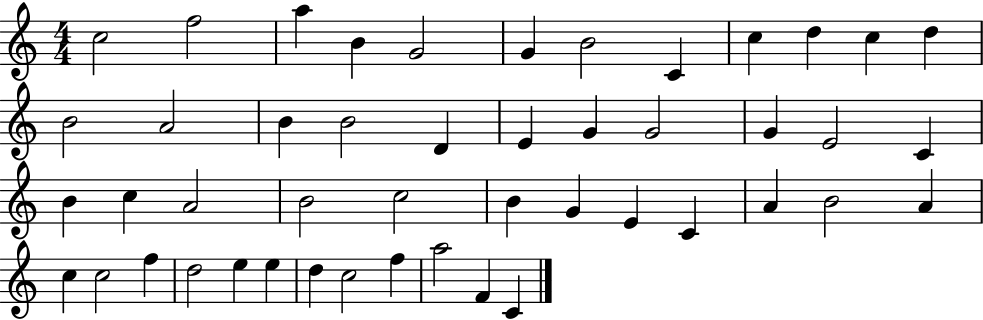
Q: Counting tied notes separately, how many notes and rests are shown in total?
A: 47